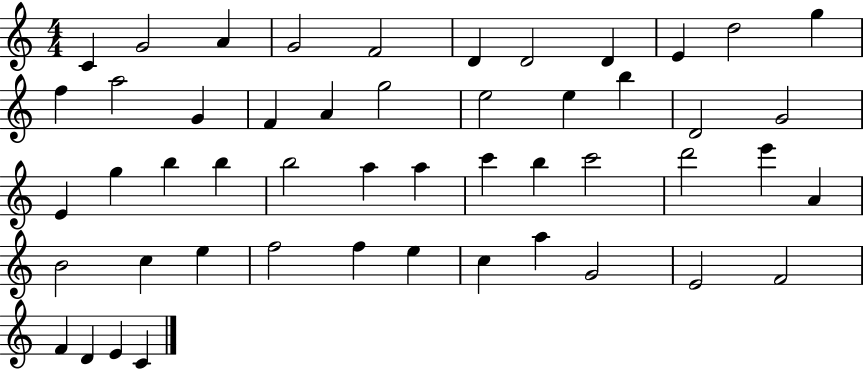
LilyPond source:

{
  \clef treble
  \numericTimeSignature
  \time 4/4
  \key c \major
  c'4 g'2 a'4 | g'2 f'2 | d'4 d'2 d'4 | e'4 d''2 g''4 | \break f''4 a''2 g'4 | f'4 a'4 g''2 | e''2 e''4 b''4 | d'2 g'2 | \break e'4 g''4 b''4 b''4 | b''2 a''4 a''4 | c'''4 b''4 c'''2 | d'''2 e'''4 a'4 | \break b'2 c''4 e''4 | f''2 f''4 e''4 | c''4 a''4 g'2 | e'2 f'2 | \break f'4 d'4 e'4 c'4 | \bar "|."
}